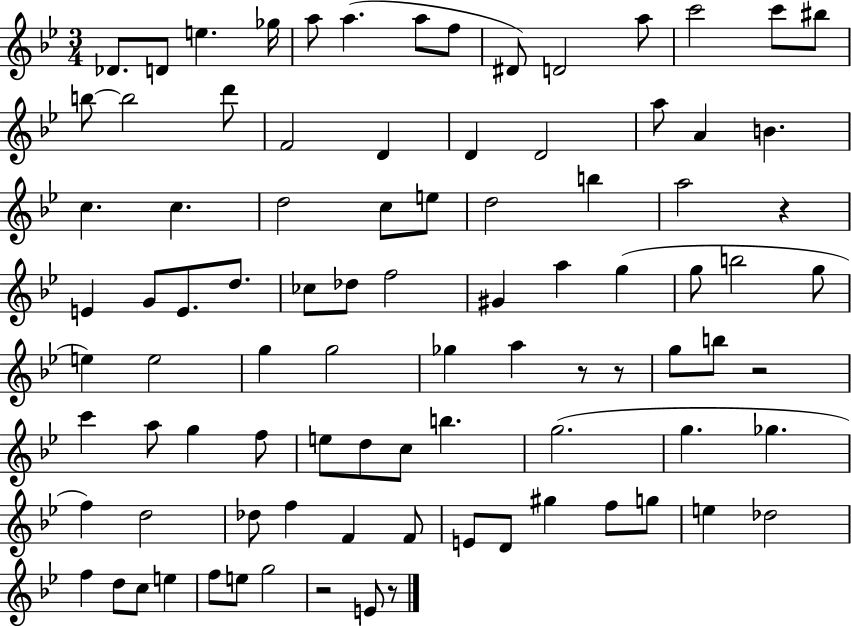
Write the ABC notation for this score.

X:1
T:
M:3/4
L:1/8
K:Bb
_D3/2 =D =e3 _g/2 | a (a3 a f | ^D) =D4 a | c'4 c' ^b |
=b- =b4 d' | F4 D2 | D2 D4 | a A2 =B3 |
c3 c3 | d4 c =e | d4 =b2 | a4 z2 |
=E2 G =E3/2 d3/2 | _c _d f4 | ^G2 a2 (=g2 | g =b4 g |
=e2) =e4 | g2 g4 | _g2 a2 z z | g =b z4 |
c'2 a g2 f | =e d c =b3 | (g6 | g3 _g3 |
f2) d4 | _d f2 F2 F | =E D ^g2 f =g | =e2 _d4 |
f2 d c =e2 | f =e g4 | z4 =E z |]